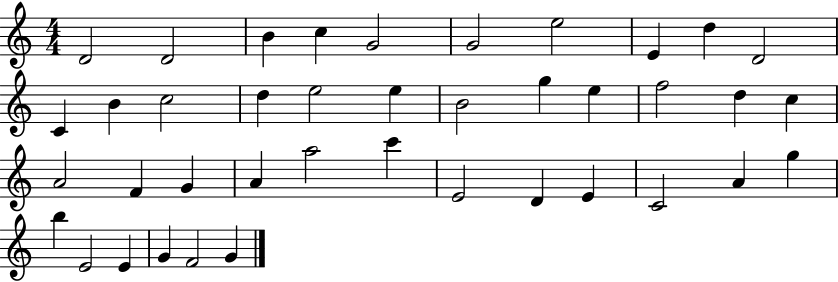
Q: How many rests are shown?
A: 0